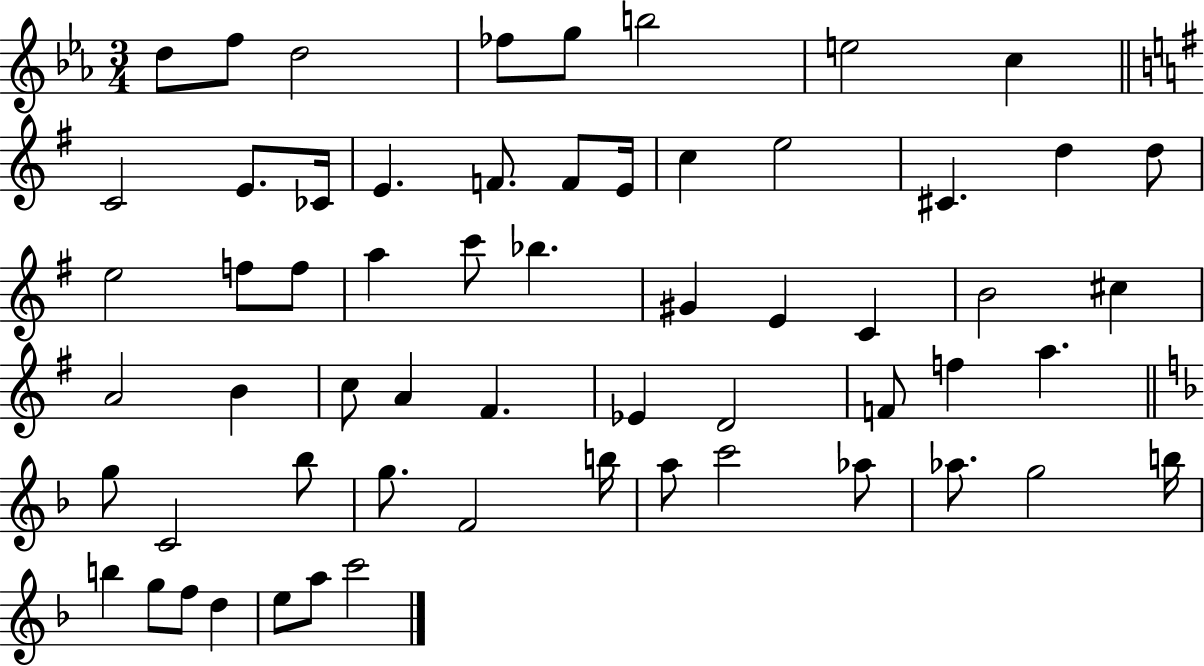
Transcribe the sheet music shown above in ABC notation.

X:1
T:
M:3/4
L:1/8
K:Eb
d f d4 | _f g =b4 | =e4 c2 ||
K:G
C4 E3/2 _C/2 | E3 =F3/2 =F E/2 | c2 e4 | ^C3 d2 d |
e4 =f =f | a2 c' _b3 | ^G2 E2 C2 | B4 ^c2 |
A4 B2 | c A2 F3 | _E2 D4 | =F =f2 a3 ||
K:F
g C4 b | g3/2 F4 =b/2 | a c'4 _a | _a3/2 g4 =b/2 |
=b2 g f d2 | e a c'4 |]